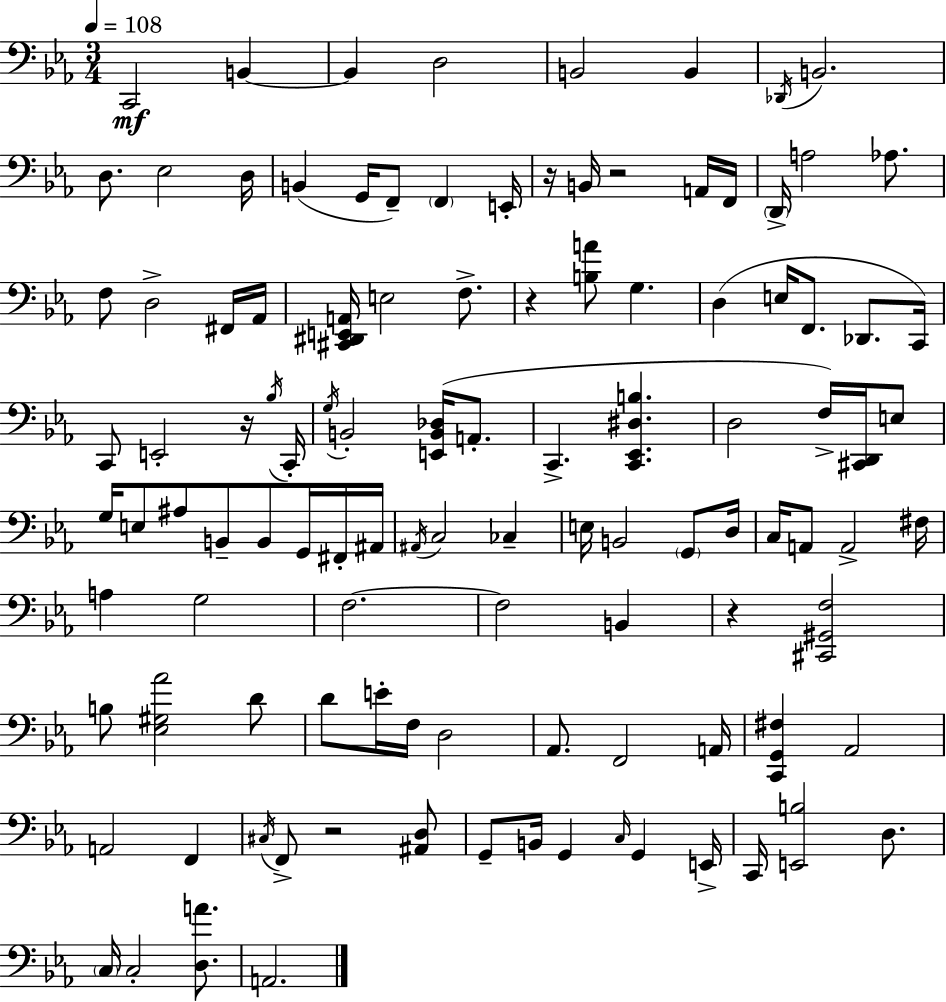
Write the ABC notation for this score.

X:1
T:
M:3/4
L:1/8
Q:1/4=108
K:Cm clef=bass
!mf!C,,4 =B,,2- | =B,,2 D,4 | =B,,4 =B,,2 | {/_D,,/2} =B,,6 |
D,3/2 E,4 D,/2 | (=B,,2 G,,/2 !tenuto!F,,) F,,2 .=E,,/2 | z/2 =B,,/2 z4 =A,,/2 F,,/2 | !accent!D,,/2 =A,4 _A,3/2 |
F, !accent!D,4 ^F,,/2 A,,/2 | [^C,,^D,,=E,,=A,,]/2 =E,4 !accent!F,3/2 | z2 [=B,=A] G,3 | (D,2 =E,/2 F,,3/2 _D,,3/2 C,,/2) |
C,, .=E,,4 z/2 {/B,/2} .C,,/2 | {/G,/2} .=B,,4 ([=E,,=B,,_D,]/2 .=A,,3/2 | !accent!C,,3 [C,,E,,^D,=B,]3 | D,4 !accent!F,/2) [^C,,D,,]/2 =E, |
G,/2 =E, ^A, !tenuto!=B,, =B,, G,,/2 .^F,,/2 ^A,,/2 | {/^A,,/2} C,4 !tenuto!_C,2 | =E,/2 =B,,4 G,, D,/2 | C,/2 =A,, !accent!=A,,4 ^F,/2 |
=A,2 G,4 | F,6- | F,4 =B,,2 | z2 [^C,,^G,,F,]4 |
=B, [E,^G,A]4 D | D .=E/2 F,/2 D,4 | A,,3/2 F,,4 =A,,/2 | [C,,G,,^F,]2 A,,4 |
=A,,4 F,,2 | {/^C,/2} !accent!F,, z4 [^A,,D,] | !tenuto!G,, =B,,/2 G,,2 {C,/2} G,,2 !accent!=E,,/2 | C,,/2 [=E,,=B,]4 D,3/2 |
C,/2 .C,4 [D,=A]3/2 | =A,,6 |]